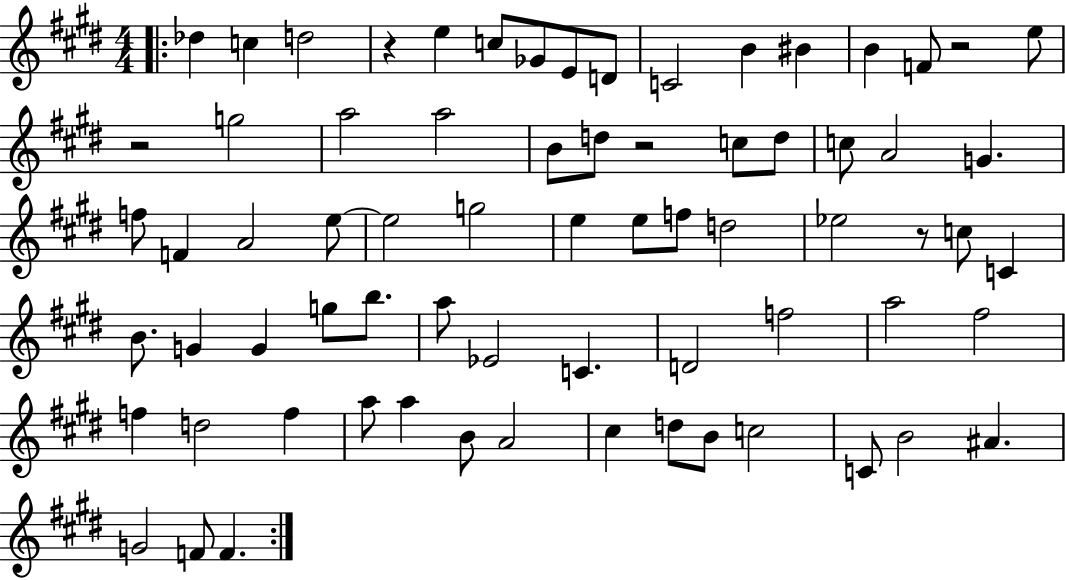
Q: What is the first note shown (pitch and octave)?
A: Db5